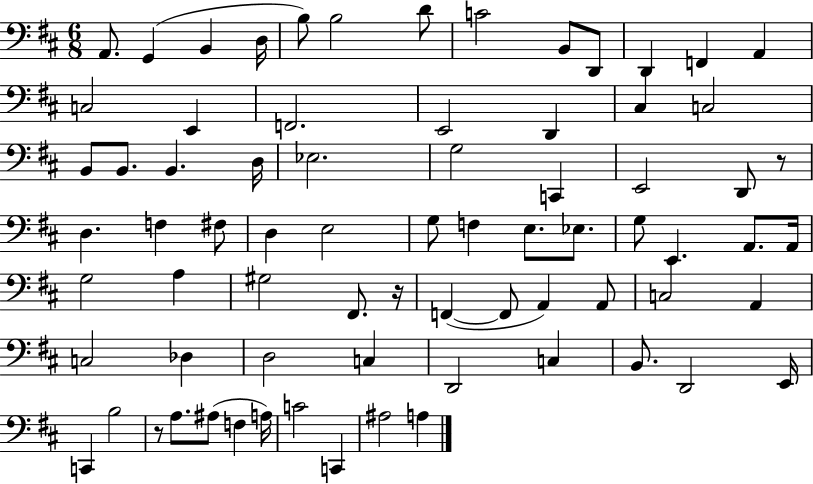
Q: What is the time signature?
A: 6/8